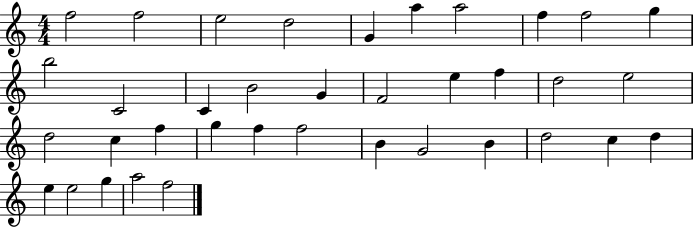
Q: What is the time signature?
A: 4/4